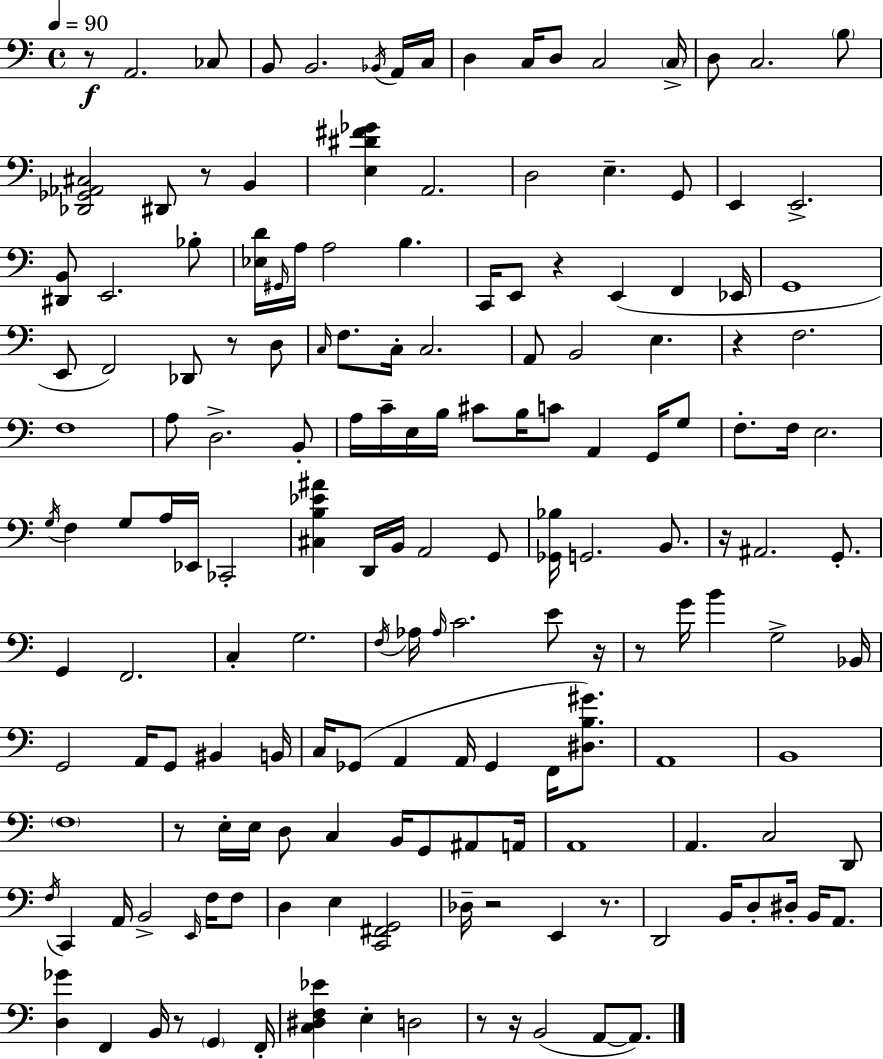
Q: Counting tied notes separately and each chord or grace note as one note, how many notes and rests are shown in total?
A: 167